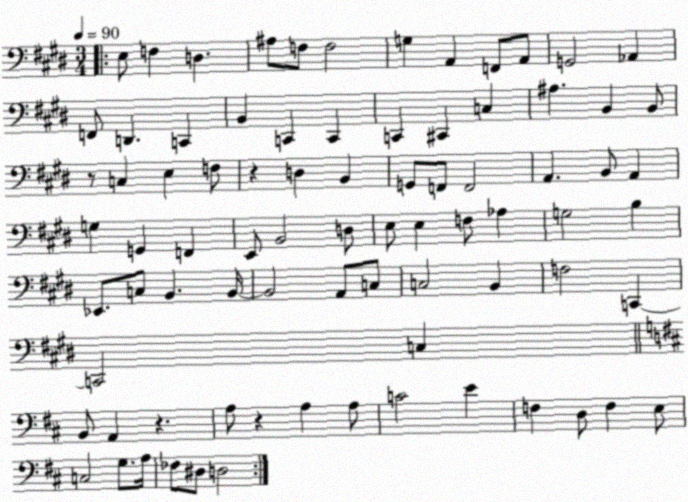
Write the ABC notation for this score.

X:1
T:
M:3/4
L:1/8
Q:1/4=90
K:E clef=bass
|: E, =F,2 =D,3 | ^A, =F, =F,4 | =G,2 A,,2 =F,, A,, | =G,,4 _A,,2 |
=F,, =D,,3 =C,,2 | B,,2 =C,,2 =C,,2 | =C,,2 ^C,,2 =C,2 | ^A,3 B,,2 B,, |
z =C,2 E,2 =F, | z2 =D,2 B,,2 | =G,, =F,, =F,,4 | A,,3 B,, A,,2 |
=G,2 =G,,2 =F,,2 | E,, B,,4 =D, | E, E,2 =F, _A,2 | =G,4 B,2 |
_E,,3/2 =C, B,,3 B,,/2- | B,,4 A,, =C, | =C,4 B,,2 | =F,4 =C,,2- |
=C,,4 =C,2 ||
K:Bm clef=bass
B,, A,,2 z3 | A, z2 A,2 A, | =C4 E2 | =F,2 D, =F,2 E, |
=C,4 G,3/2 A,/2 | _F, ^D, =D,4 :|